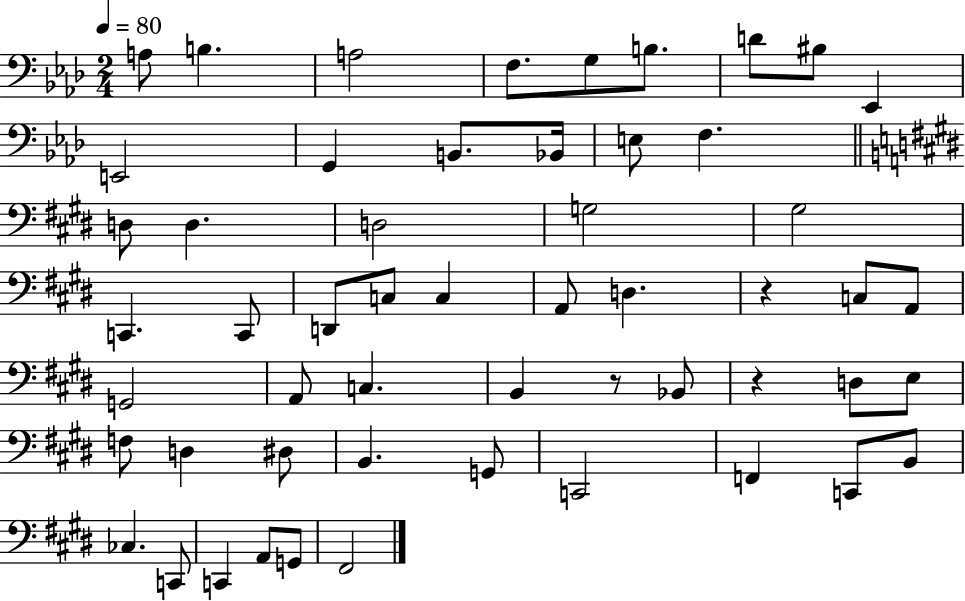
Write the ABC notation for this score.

X:1
T:
M:2/4
L:1/8
Q:1/4=80
K:Ab clef=bass
=A, =B,3 | =A,4 | F,3/2 G, =B,3/2 | =D ^B, E,,2 |
=E,,4 | G,,2 =B,,3/2 _B,,/2 | =E, F,3 ||
K:E clef=bass
=D, =D,3 | =D,4 | =G,4 | G,4 |
=C,,3 =C,, | =D,, =C, =C,2 | A,, =D,3 | z2 =C, A,, |
=G,,4 | A,, =C,3 | B,,2 z _B,, | z2 =D, E, |
=F, =D,2 ^D, | B,,3 =G,, | =C,,4 | =F,,2 =C,, B,, |
_C,3 =C,, | =C,,2 A,, =G,, | F,,4 |]